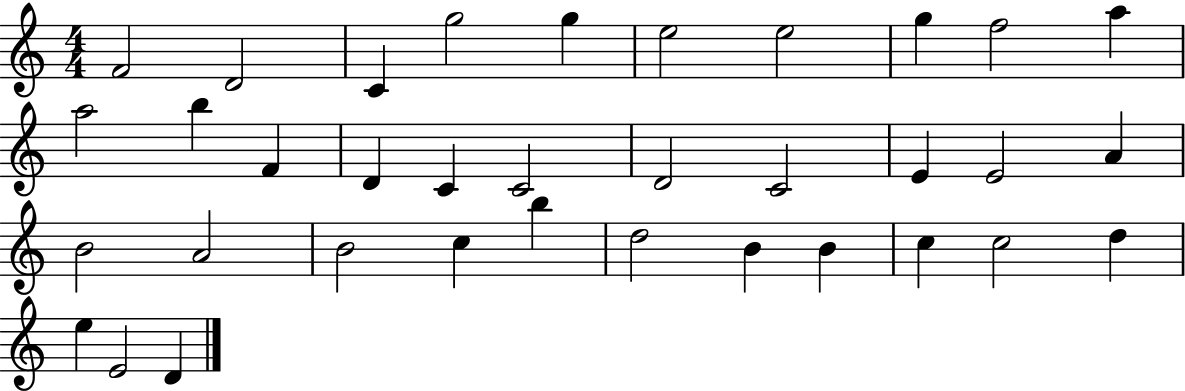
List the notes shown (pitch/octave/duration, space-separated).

F4/h D4/h C4/q G5/h G5/q E5/h E5/h G5/q F5/h A5/q A5/h B5/q F4/q D4/q C4/q C4/h D4/h C4/h E4/q E4/h A4/q B4/h A4/h B4/h C5/q B5/q D5/h B4/q B4/q C5/q C5/h D5/q E5/q E4/h D4/q